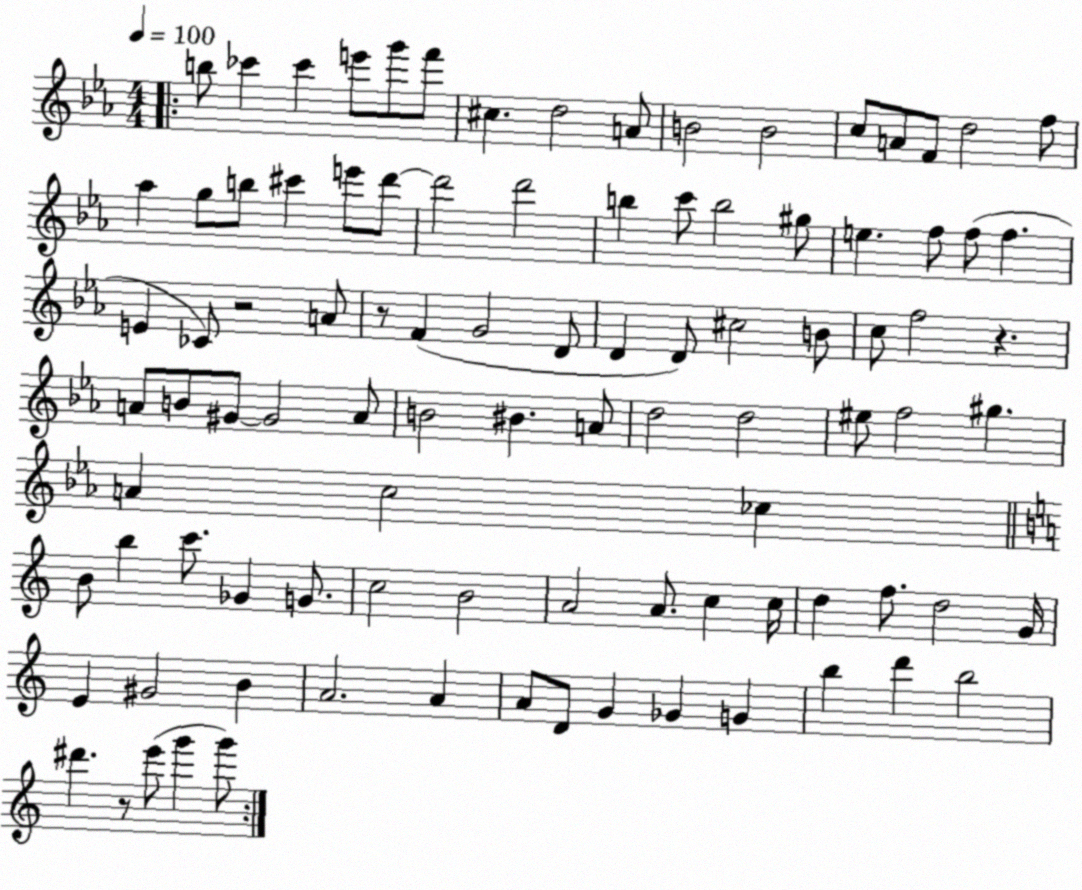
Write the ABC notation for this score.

X:1
T:
M:4/4
L:1/8
Q:1/4=100
K:Eb
|: =b _c'2 _c'2 =e' g' f' | ^c3 d4 =A | =B4 =B4 | c =A F d4 f |
a2 g =b ^c'2 =e' d'- | d'4 d'4 | =b2 c' =b4 ^g | =e3 f (f f3 |
=E2 _C) z4 =A | z (F2 G4 D | D2 D) ^c4 =B | c f4 z3 |
=A =B ^G- ^G4 =A | =B4 ^B3 =A | d4 d4 | ^e f4 ^g3 |
=A2 c4 _c2 ||
K:C
B b2 c'3/2 _G2 =G3/2 | c4 B4 | A4 A3/2 c2 c/2 | d2 f3/2 d4 G/2 |
E2 ^G4 B2 | A6 A2 | A D G2 _G2 =G2 | b2 d'2 b4 |
^d'3 z (e' g'2 g') :|